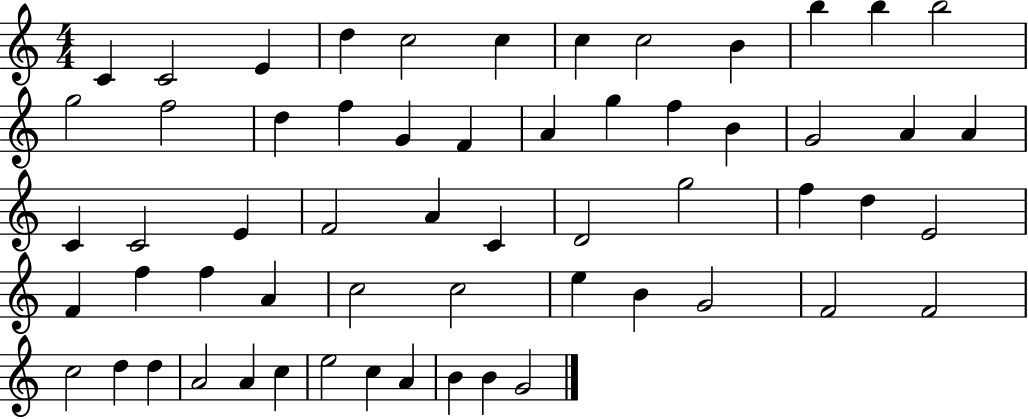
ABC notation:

X:1
T:
M:4/4
L:1/8
K:C
C2 C4 E2 | d2 c4 c2 | c2 c4 B2 | b2 b2 b4 |
g4 f4 | d2 f2 G2 F2 | A2 g2 f2 B2 | G4 A2 A2 |
C2 C4 E2 | F4 A2 C2 | D4 g4 | f2 d2 E4 |
F2 f2 f2 A2 | c4 c4 | e2 B2 G4 | F4 F4 |
c4 d2 d2 | A4 A2 c2 | e4 c2 A2 | B2 B2 G4 |]